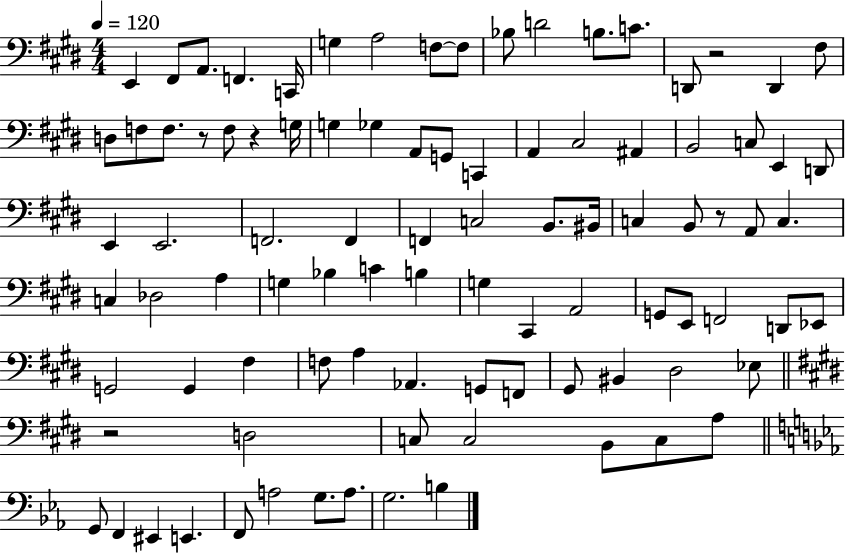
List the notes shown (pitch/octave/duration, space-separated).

E2/q F#2/e A2/e. F2/q. C2/s G3/q A3/h F3/e F3/e Bb3/e D4/h B3/e. C4/e. D2/e R/h D2/q F#3/e D3/e F3/e F3/e. R/e F3/e R/q G3/s G3/q Gb3/q A2/e G2/e C2/q A2/q C#3/h A#2/q B2/h C3/e E2/q D2/e E2/q E2/h. F2/h. F2/q F2/q C3/h B2/e. B#2/s C3/q B2/e R/e A2/e C3/q. C3/q Db3/h A3/q G3/q Bb3/q C4/q B3/q G3/q C#2/q A2/h G2/e E2/e F2/h D2/e Eb2/e G2/h G2/q F#3/q F3/e A3/q Ab2/q. G2/e F2/e G#2/e B#2/q D#3/h Eb3/e R/h D3/h C3/e C3/h B2/e C3/e A3/e G2/e F2/q E#2/q E2/q. F2/e A3/h G3/e. A3/e. G3/h. B3/q